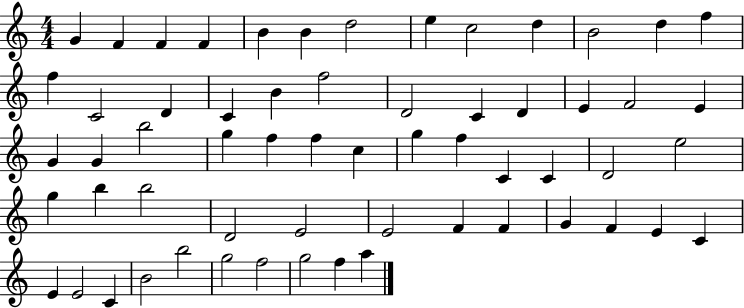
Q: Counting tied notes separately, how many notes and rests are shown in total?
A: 60